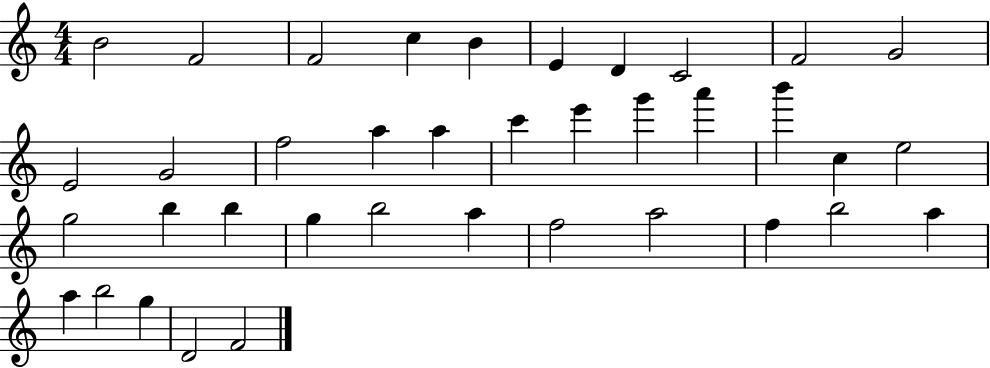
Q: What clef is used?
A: treble